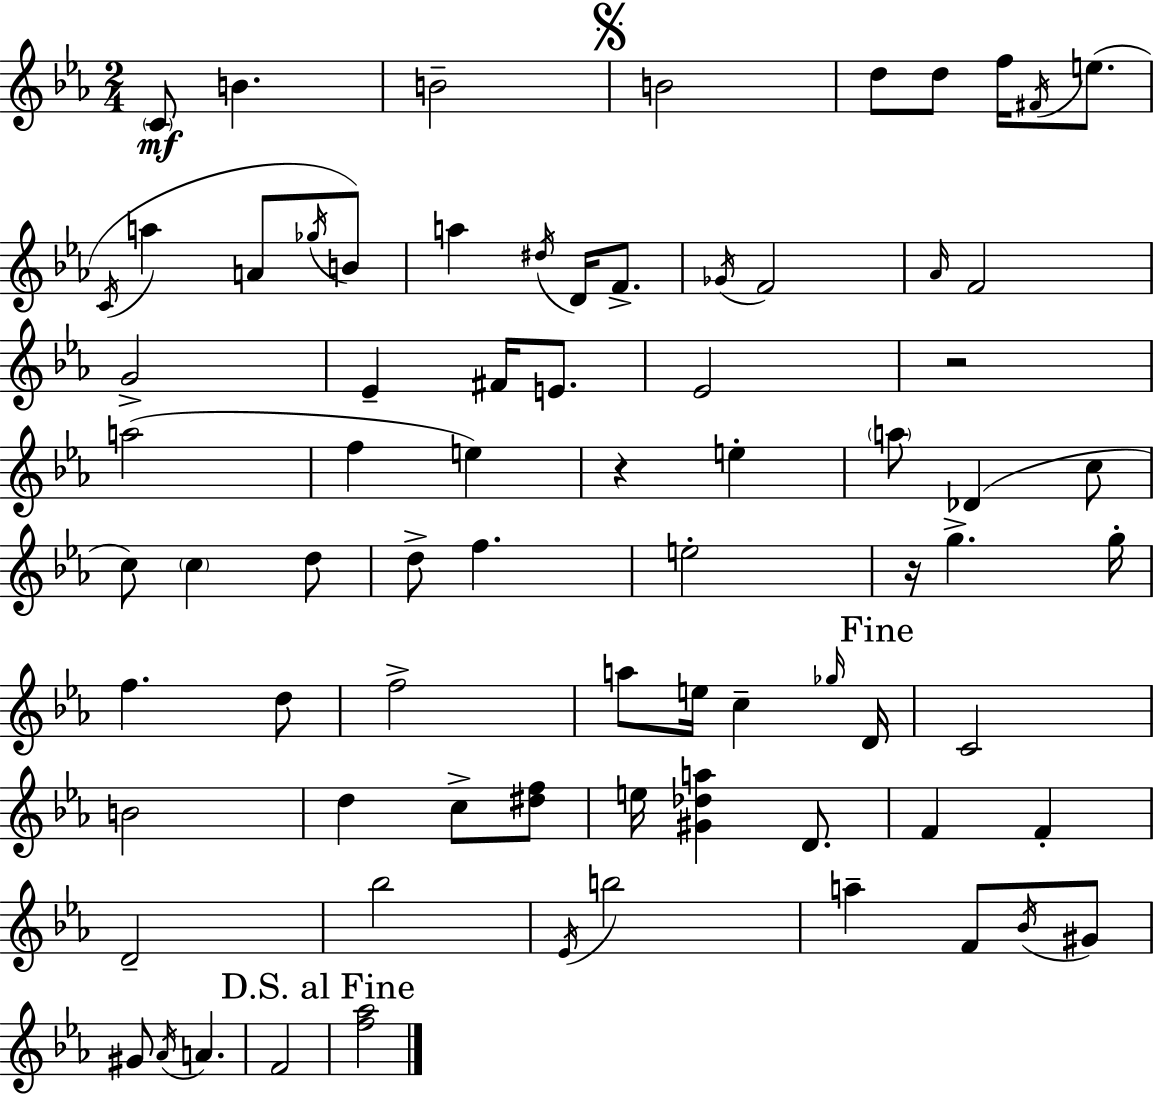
X:1
T:
M:2/4
L:1/8
K:Cm
!mf!C =B3 | !tenuto!=B4 !segno!| =B4 | d d f/2 {/^F/2} (=e3/2 |
{/C/2} =a2 =A {/_g/2} =B) | =a2 {/^d/2} =D/2 !accent!F3/2 | {/_G/2} F4 | {A/2} F4 |
!accent!G4 | !tenuto!E2 ^F/2 =E3/2 | E4 | z4 |
(=a4 | f2 =e2) | z2 .=e2 | =a (_D2 c |
c) c2 d | !accent!d f3 | .=e4 | z/2 !accent!g3 .g/2 |
f3 d | !accent!f4 | =a =e/2 !tenuto!c2 {_g/2} D/2 "^Fine"| C4 |
=B4 | d2 !accent!c [^df] | =e/2 [^G_d=a]2 =D3/2 | F2 .F2 |
!tenuto!D4 | b4 | {/E/2} =b4 | !tenuto!=a2 F {/B/2} ^G |
^G {/A/2} =A3 | F4 | [fa]4 "^D.S. al Fine"|]